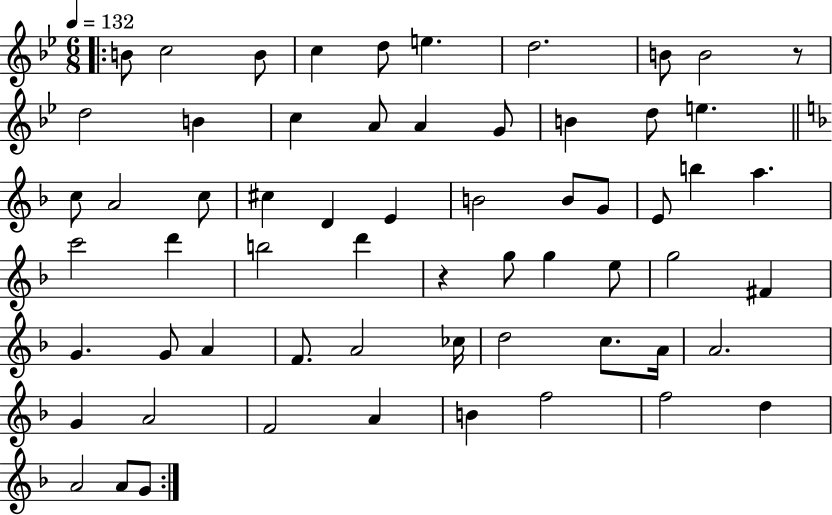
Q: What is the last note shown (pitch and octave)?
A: G4